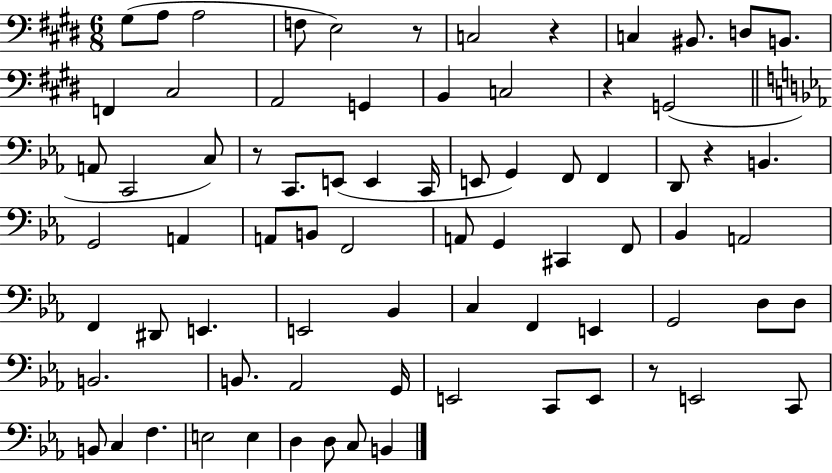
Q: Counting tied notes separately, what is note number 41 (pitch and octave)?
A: A2